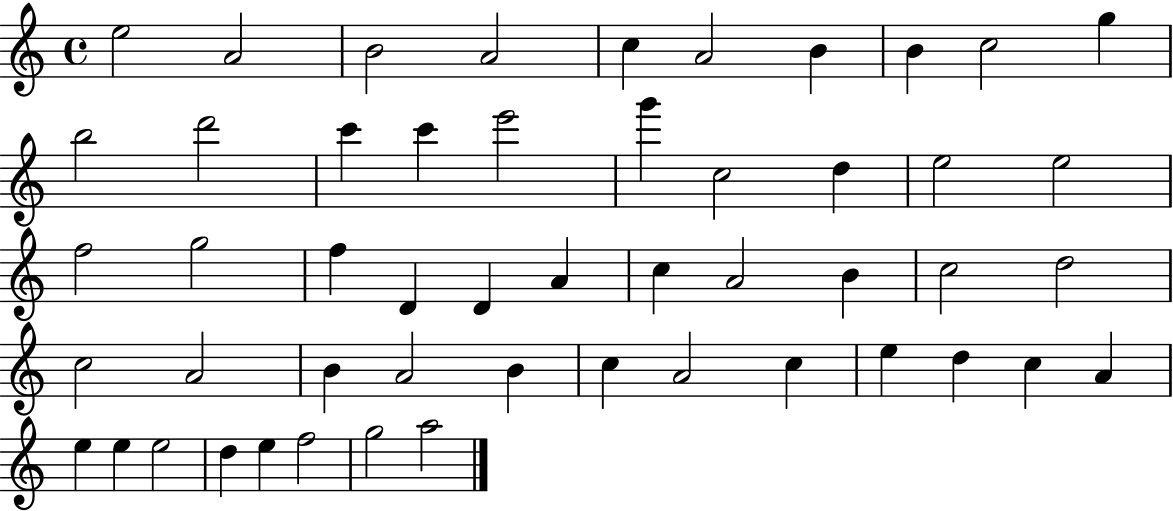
X:1
T:
M:C
L:1/8
K:C
e4 A4 | B4 A4 | c2 A4 B2 | B2 c4 g2 |
b4 d'4 | c'2 c'2 e'4 | g'2 c4 d2 | e4 e4 |
f4 g4 | f2 D2 D2 A2 | c2 A4 B2 | c4 d4 |
c4 A4 | B2 A4 B2 | c2 A4 c2 | e2 d2 c2 A2 |
e2 e2 e4 | d2 e2 f4 | g4 a4 |]